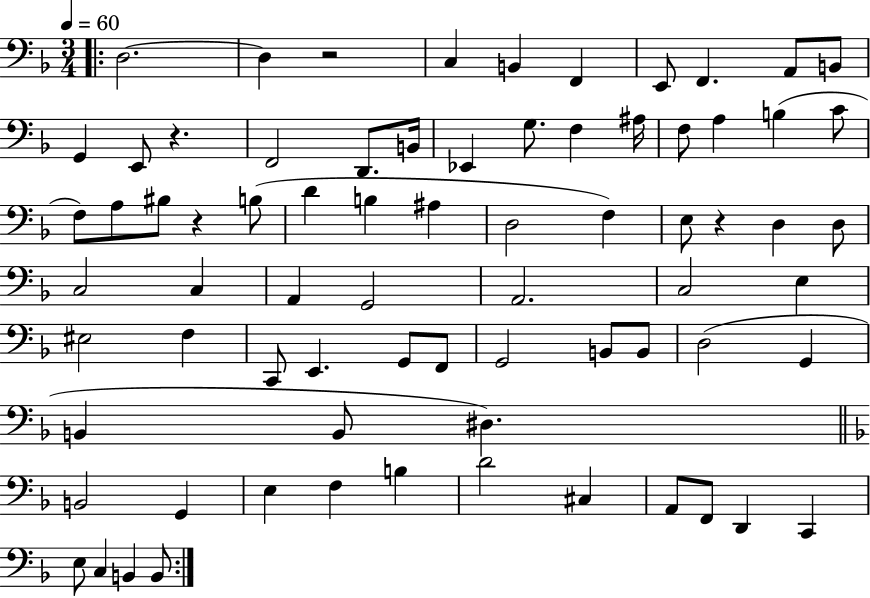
D3/h. D3/q R/h C3/q B2/q F2/q E2/e F2/q. A2/e B2/e G2/q E2/e R/q. F2/h D2/e. B2/s Eb2/q G3/e. F3/q A#3/s F3/e A3/q B3/q C4/e F3/e A3/e B#3/e R/q B3/e D4/q B3/q A#3/q D3/h F3/q E3/e R/q D3/q D3/e C3/h C3/q A2/q G2/h A2/h. C3/h E3/q E#3/h F3/q C2/e E2/q. G2/e F2/e G2/h B2/e B2/e D3/h G2/q B2/q B2/e D#3/q. B2/h G2/q E3/q F3/q B3/q D4/h C#3/q A2/e F2/e D2/q C2/q E3/e C3/q B2/q B2/e